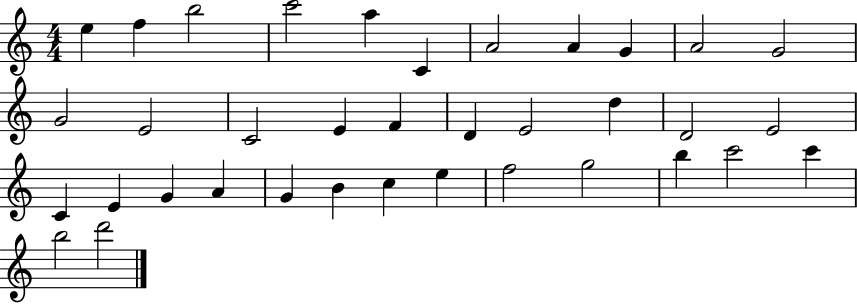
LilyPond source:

{
  \clef treble
  \numericTimeSignature
  \time 4/4
  \key c \major
  e''4 f''4 b''2 | c'''2 a''4 c'4 | a'2 a'4 g'4 | a'2 g'2 | \break g'2 e'2 | c'2 e'4 f'4 | d'4 e'2 d''4 | d'2 e'2 | \break c'4 e'4 g'4 a'4 | g'4 b'4 c''4 e''4 | f''2 g''2 | b''4 c'''2 c'''4 | \break b''2 d'''2 | \bar "|."
}